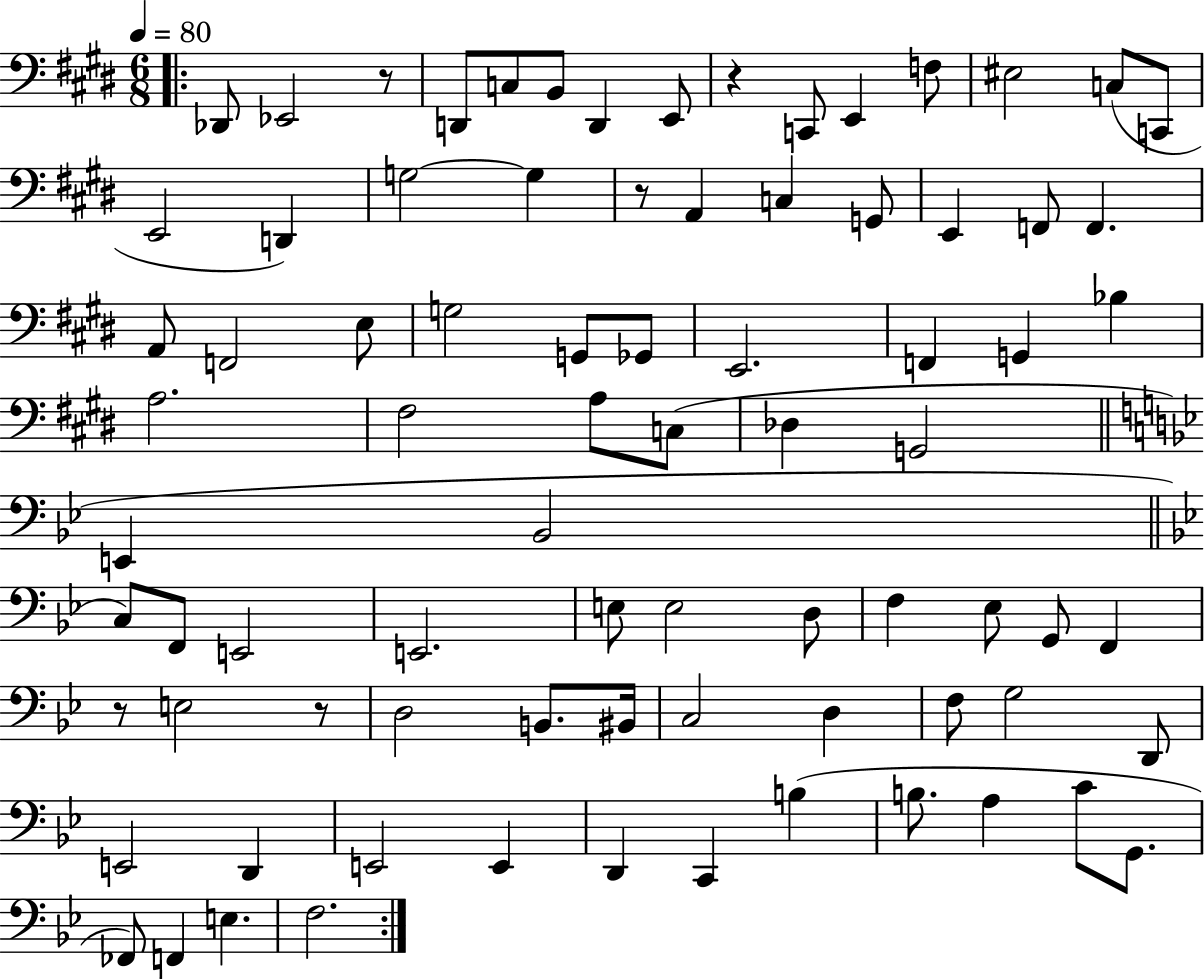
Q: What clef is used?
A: bass